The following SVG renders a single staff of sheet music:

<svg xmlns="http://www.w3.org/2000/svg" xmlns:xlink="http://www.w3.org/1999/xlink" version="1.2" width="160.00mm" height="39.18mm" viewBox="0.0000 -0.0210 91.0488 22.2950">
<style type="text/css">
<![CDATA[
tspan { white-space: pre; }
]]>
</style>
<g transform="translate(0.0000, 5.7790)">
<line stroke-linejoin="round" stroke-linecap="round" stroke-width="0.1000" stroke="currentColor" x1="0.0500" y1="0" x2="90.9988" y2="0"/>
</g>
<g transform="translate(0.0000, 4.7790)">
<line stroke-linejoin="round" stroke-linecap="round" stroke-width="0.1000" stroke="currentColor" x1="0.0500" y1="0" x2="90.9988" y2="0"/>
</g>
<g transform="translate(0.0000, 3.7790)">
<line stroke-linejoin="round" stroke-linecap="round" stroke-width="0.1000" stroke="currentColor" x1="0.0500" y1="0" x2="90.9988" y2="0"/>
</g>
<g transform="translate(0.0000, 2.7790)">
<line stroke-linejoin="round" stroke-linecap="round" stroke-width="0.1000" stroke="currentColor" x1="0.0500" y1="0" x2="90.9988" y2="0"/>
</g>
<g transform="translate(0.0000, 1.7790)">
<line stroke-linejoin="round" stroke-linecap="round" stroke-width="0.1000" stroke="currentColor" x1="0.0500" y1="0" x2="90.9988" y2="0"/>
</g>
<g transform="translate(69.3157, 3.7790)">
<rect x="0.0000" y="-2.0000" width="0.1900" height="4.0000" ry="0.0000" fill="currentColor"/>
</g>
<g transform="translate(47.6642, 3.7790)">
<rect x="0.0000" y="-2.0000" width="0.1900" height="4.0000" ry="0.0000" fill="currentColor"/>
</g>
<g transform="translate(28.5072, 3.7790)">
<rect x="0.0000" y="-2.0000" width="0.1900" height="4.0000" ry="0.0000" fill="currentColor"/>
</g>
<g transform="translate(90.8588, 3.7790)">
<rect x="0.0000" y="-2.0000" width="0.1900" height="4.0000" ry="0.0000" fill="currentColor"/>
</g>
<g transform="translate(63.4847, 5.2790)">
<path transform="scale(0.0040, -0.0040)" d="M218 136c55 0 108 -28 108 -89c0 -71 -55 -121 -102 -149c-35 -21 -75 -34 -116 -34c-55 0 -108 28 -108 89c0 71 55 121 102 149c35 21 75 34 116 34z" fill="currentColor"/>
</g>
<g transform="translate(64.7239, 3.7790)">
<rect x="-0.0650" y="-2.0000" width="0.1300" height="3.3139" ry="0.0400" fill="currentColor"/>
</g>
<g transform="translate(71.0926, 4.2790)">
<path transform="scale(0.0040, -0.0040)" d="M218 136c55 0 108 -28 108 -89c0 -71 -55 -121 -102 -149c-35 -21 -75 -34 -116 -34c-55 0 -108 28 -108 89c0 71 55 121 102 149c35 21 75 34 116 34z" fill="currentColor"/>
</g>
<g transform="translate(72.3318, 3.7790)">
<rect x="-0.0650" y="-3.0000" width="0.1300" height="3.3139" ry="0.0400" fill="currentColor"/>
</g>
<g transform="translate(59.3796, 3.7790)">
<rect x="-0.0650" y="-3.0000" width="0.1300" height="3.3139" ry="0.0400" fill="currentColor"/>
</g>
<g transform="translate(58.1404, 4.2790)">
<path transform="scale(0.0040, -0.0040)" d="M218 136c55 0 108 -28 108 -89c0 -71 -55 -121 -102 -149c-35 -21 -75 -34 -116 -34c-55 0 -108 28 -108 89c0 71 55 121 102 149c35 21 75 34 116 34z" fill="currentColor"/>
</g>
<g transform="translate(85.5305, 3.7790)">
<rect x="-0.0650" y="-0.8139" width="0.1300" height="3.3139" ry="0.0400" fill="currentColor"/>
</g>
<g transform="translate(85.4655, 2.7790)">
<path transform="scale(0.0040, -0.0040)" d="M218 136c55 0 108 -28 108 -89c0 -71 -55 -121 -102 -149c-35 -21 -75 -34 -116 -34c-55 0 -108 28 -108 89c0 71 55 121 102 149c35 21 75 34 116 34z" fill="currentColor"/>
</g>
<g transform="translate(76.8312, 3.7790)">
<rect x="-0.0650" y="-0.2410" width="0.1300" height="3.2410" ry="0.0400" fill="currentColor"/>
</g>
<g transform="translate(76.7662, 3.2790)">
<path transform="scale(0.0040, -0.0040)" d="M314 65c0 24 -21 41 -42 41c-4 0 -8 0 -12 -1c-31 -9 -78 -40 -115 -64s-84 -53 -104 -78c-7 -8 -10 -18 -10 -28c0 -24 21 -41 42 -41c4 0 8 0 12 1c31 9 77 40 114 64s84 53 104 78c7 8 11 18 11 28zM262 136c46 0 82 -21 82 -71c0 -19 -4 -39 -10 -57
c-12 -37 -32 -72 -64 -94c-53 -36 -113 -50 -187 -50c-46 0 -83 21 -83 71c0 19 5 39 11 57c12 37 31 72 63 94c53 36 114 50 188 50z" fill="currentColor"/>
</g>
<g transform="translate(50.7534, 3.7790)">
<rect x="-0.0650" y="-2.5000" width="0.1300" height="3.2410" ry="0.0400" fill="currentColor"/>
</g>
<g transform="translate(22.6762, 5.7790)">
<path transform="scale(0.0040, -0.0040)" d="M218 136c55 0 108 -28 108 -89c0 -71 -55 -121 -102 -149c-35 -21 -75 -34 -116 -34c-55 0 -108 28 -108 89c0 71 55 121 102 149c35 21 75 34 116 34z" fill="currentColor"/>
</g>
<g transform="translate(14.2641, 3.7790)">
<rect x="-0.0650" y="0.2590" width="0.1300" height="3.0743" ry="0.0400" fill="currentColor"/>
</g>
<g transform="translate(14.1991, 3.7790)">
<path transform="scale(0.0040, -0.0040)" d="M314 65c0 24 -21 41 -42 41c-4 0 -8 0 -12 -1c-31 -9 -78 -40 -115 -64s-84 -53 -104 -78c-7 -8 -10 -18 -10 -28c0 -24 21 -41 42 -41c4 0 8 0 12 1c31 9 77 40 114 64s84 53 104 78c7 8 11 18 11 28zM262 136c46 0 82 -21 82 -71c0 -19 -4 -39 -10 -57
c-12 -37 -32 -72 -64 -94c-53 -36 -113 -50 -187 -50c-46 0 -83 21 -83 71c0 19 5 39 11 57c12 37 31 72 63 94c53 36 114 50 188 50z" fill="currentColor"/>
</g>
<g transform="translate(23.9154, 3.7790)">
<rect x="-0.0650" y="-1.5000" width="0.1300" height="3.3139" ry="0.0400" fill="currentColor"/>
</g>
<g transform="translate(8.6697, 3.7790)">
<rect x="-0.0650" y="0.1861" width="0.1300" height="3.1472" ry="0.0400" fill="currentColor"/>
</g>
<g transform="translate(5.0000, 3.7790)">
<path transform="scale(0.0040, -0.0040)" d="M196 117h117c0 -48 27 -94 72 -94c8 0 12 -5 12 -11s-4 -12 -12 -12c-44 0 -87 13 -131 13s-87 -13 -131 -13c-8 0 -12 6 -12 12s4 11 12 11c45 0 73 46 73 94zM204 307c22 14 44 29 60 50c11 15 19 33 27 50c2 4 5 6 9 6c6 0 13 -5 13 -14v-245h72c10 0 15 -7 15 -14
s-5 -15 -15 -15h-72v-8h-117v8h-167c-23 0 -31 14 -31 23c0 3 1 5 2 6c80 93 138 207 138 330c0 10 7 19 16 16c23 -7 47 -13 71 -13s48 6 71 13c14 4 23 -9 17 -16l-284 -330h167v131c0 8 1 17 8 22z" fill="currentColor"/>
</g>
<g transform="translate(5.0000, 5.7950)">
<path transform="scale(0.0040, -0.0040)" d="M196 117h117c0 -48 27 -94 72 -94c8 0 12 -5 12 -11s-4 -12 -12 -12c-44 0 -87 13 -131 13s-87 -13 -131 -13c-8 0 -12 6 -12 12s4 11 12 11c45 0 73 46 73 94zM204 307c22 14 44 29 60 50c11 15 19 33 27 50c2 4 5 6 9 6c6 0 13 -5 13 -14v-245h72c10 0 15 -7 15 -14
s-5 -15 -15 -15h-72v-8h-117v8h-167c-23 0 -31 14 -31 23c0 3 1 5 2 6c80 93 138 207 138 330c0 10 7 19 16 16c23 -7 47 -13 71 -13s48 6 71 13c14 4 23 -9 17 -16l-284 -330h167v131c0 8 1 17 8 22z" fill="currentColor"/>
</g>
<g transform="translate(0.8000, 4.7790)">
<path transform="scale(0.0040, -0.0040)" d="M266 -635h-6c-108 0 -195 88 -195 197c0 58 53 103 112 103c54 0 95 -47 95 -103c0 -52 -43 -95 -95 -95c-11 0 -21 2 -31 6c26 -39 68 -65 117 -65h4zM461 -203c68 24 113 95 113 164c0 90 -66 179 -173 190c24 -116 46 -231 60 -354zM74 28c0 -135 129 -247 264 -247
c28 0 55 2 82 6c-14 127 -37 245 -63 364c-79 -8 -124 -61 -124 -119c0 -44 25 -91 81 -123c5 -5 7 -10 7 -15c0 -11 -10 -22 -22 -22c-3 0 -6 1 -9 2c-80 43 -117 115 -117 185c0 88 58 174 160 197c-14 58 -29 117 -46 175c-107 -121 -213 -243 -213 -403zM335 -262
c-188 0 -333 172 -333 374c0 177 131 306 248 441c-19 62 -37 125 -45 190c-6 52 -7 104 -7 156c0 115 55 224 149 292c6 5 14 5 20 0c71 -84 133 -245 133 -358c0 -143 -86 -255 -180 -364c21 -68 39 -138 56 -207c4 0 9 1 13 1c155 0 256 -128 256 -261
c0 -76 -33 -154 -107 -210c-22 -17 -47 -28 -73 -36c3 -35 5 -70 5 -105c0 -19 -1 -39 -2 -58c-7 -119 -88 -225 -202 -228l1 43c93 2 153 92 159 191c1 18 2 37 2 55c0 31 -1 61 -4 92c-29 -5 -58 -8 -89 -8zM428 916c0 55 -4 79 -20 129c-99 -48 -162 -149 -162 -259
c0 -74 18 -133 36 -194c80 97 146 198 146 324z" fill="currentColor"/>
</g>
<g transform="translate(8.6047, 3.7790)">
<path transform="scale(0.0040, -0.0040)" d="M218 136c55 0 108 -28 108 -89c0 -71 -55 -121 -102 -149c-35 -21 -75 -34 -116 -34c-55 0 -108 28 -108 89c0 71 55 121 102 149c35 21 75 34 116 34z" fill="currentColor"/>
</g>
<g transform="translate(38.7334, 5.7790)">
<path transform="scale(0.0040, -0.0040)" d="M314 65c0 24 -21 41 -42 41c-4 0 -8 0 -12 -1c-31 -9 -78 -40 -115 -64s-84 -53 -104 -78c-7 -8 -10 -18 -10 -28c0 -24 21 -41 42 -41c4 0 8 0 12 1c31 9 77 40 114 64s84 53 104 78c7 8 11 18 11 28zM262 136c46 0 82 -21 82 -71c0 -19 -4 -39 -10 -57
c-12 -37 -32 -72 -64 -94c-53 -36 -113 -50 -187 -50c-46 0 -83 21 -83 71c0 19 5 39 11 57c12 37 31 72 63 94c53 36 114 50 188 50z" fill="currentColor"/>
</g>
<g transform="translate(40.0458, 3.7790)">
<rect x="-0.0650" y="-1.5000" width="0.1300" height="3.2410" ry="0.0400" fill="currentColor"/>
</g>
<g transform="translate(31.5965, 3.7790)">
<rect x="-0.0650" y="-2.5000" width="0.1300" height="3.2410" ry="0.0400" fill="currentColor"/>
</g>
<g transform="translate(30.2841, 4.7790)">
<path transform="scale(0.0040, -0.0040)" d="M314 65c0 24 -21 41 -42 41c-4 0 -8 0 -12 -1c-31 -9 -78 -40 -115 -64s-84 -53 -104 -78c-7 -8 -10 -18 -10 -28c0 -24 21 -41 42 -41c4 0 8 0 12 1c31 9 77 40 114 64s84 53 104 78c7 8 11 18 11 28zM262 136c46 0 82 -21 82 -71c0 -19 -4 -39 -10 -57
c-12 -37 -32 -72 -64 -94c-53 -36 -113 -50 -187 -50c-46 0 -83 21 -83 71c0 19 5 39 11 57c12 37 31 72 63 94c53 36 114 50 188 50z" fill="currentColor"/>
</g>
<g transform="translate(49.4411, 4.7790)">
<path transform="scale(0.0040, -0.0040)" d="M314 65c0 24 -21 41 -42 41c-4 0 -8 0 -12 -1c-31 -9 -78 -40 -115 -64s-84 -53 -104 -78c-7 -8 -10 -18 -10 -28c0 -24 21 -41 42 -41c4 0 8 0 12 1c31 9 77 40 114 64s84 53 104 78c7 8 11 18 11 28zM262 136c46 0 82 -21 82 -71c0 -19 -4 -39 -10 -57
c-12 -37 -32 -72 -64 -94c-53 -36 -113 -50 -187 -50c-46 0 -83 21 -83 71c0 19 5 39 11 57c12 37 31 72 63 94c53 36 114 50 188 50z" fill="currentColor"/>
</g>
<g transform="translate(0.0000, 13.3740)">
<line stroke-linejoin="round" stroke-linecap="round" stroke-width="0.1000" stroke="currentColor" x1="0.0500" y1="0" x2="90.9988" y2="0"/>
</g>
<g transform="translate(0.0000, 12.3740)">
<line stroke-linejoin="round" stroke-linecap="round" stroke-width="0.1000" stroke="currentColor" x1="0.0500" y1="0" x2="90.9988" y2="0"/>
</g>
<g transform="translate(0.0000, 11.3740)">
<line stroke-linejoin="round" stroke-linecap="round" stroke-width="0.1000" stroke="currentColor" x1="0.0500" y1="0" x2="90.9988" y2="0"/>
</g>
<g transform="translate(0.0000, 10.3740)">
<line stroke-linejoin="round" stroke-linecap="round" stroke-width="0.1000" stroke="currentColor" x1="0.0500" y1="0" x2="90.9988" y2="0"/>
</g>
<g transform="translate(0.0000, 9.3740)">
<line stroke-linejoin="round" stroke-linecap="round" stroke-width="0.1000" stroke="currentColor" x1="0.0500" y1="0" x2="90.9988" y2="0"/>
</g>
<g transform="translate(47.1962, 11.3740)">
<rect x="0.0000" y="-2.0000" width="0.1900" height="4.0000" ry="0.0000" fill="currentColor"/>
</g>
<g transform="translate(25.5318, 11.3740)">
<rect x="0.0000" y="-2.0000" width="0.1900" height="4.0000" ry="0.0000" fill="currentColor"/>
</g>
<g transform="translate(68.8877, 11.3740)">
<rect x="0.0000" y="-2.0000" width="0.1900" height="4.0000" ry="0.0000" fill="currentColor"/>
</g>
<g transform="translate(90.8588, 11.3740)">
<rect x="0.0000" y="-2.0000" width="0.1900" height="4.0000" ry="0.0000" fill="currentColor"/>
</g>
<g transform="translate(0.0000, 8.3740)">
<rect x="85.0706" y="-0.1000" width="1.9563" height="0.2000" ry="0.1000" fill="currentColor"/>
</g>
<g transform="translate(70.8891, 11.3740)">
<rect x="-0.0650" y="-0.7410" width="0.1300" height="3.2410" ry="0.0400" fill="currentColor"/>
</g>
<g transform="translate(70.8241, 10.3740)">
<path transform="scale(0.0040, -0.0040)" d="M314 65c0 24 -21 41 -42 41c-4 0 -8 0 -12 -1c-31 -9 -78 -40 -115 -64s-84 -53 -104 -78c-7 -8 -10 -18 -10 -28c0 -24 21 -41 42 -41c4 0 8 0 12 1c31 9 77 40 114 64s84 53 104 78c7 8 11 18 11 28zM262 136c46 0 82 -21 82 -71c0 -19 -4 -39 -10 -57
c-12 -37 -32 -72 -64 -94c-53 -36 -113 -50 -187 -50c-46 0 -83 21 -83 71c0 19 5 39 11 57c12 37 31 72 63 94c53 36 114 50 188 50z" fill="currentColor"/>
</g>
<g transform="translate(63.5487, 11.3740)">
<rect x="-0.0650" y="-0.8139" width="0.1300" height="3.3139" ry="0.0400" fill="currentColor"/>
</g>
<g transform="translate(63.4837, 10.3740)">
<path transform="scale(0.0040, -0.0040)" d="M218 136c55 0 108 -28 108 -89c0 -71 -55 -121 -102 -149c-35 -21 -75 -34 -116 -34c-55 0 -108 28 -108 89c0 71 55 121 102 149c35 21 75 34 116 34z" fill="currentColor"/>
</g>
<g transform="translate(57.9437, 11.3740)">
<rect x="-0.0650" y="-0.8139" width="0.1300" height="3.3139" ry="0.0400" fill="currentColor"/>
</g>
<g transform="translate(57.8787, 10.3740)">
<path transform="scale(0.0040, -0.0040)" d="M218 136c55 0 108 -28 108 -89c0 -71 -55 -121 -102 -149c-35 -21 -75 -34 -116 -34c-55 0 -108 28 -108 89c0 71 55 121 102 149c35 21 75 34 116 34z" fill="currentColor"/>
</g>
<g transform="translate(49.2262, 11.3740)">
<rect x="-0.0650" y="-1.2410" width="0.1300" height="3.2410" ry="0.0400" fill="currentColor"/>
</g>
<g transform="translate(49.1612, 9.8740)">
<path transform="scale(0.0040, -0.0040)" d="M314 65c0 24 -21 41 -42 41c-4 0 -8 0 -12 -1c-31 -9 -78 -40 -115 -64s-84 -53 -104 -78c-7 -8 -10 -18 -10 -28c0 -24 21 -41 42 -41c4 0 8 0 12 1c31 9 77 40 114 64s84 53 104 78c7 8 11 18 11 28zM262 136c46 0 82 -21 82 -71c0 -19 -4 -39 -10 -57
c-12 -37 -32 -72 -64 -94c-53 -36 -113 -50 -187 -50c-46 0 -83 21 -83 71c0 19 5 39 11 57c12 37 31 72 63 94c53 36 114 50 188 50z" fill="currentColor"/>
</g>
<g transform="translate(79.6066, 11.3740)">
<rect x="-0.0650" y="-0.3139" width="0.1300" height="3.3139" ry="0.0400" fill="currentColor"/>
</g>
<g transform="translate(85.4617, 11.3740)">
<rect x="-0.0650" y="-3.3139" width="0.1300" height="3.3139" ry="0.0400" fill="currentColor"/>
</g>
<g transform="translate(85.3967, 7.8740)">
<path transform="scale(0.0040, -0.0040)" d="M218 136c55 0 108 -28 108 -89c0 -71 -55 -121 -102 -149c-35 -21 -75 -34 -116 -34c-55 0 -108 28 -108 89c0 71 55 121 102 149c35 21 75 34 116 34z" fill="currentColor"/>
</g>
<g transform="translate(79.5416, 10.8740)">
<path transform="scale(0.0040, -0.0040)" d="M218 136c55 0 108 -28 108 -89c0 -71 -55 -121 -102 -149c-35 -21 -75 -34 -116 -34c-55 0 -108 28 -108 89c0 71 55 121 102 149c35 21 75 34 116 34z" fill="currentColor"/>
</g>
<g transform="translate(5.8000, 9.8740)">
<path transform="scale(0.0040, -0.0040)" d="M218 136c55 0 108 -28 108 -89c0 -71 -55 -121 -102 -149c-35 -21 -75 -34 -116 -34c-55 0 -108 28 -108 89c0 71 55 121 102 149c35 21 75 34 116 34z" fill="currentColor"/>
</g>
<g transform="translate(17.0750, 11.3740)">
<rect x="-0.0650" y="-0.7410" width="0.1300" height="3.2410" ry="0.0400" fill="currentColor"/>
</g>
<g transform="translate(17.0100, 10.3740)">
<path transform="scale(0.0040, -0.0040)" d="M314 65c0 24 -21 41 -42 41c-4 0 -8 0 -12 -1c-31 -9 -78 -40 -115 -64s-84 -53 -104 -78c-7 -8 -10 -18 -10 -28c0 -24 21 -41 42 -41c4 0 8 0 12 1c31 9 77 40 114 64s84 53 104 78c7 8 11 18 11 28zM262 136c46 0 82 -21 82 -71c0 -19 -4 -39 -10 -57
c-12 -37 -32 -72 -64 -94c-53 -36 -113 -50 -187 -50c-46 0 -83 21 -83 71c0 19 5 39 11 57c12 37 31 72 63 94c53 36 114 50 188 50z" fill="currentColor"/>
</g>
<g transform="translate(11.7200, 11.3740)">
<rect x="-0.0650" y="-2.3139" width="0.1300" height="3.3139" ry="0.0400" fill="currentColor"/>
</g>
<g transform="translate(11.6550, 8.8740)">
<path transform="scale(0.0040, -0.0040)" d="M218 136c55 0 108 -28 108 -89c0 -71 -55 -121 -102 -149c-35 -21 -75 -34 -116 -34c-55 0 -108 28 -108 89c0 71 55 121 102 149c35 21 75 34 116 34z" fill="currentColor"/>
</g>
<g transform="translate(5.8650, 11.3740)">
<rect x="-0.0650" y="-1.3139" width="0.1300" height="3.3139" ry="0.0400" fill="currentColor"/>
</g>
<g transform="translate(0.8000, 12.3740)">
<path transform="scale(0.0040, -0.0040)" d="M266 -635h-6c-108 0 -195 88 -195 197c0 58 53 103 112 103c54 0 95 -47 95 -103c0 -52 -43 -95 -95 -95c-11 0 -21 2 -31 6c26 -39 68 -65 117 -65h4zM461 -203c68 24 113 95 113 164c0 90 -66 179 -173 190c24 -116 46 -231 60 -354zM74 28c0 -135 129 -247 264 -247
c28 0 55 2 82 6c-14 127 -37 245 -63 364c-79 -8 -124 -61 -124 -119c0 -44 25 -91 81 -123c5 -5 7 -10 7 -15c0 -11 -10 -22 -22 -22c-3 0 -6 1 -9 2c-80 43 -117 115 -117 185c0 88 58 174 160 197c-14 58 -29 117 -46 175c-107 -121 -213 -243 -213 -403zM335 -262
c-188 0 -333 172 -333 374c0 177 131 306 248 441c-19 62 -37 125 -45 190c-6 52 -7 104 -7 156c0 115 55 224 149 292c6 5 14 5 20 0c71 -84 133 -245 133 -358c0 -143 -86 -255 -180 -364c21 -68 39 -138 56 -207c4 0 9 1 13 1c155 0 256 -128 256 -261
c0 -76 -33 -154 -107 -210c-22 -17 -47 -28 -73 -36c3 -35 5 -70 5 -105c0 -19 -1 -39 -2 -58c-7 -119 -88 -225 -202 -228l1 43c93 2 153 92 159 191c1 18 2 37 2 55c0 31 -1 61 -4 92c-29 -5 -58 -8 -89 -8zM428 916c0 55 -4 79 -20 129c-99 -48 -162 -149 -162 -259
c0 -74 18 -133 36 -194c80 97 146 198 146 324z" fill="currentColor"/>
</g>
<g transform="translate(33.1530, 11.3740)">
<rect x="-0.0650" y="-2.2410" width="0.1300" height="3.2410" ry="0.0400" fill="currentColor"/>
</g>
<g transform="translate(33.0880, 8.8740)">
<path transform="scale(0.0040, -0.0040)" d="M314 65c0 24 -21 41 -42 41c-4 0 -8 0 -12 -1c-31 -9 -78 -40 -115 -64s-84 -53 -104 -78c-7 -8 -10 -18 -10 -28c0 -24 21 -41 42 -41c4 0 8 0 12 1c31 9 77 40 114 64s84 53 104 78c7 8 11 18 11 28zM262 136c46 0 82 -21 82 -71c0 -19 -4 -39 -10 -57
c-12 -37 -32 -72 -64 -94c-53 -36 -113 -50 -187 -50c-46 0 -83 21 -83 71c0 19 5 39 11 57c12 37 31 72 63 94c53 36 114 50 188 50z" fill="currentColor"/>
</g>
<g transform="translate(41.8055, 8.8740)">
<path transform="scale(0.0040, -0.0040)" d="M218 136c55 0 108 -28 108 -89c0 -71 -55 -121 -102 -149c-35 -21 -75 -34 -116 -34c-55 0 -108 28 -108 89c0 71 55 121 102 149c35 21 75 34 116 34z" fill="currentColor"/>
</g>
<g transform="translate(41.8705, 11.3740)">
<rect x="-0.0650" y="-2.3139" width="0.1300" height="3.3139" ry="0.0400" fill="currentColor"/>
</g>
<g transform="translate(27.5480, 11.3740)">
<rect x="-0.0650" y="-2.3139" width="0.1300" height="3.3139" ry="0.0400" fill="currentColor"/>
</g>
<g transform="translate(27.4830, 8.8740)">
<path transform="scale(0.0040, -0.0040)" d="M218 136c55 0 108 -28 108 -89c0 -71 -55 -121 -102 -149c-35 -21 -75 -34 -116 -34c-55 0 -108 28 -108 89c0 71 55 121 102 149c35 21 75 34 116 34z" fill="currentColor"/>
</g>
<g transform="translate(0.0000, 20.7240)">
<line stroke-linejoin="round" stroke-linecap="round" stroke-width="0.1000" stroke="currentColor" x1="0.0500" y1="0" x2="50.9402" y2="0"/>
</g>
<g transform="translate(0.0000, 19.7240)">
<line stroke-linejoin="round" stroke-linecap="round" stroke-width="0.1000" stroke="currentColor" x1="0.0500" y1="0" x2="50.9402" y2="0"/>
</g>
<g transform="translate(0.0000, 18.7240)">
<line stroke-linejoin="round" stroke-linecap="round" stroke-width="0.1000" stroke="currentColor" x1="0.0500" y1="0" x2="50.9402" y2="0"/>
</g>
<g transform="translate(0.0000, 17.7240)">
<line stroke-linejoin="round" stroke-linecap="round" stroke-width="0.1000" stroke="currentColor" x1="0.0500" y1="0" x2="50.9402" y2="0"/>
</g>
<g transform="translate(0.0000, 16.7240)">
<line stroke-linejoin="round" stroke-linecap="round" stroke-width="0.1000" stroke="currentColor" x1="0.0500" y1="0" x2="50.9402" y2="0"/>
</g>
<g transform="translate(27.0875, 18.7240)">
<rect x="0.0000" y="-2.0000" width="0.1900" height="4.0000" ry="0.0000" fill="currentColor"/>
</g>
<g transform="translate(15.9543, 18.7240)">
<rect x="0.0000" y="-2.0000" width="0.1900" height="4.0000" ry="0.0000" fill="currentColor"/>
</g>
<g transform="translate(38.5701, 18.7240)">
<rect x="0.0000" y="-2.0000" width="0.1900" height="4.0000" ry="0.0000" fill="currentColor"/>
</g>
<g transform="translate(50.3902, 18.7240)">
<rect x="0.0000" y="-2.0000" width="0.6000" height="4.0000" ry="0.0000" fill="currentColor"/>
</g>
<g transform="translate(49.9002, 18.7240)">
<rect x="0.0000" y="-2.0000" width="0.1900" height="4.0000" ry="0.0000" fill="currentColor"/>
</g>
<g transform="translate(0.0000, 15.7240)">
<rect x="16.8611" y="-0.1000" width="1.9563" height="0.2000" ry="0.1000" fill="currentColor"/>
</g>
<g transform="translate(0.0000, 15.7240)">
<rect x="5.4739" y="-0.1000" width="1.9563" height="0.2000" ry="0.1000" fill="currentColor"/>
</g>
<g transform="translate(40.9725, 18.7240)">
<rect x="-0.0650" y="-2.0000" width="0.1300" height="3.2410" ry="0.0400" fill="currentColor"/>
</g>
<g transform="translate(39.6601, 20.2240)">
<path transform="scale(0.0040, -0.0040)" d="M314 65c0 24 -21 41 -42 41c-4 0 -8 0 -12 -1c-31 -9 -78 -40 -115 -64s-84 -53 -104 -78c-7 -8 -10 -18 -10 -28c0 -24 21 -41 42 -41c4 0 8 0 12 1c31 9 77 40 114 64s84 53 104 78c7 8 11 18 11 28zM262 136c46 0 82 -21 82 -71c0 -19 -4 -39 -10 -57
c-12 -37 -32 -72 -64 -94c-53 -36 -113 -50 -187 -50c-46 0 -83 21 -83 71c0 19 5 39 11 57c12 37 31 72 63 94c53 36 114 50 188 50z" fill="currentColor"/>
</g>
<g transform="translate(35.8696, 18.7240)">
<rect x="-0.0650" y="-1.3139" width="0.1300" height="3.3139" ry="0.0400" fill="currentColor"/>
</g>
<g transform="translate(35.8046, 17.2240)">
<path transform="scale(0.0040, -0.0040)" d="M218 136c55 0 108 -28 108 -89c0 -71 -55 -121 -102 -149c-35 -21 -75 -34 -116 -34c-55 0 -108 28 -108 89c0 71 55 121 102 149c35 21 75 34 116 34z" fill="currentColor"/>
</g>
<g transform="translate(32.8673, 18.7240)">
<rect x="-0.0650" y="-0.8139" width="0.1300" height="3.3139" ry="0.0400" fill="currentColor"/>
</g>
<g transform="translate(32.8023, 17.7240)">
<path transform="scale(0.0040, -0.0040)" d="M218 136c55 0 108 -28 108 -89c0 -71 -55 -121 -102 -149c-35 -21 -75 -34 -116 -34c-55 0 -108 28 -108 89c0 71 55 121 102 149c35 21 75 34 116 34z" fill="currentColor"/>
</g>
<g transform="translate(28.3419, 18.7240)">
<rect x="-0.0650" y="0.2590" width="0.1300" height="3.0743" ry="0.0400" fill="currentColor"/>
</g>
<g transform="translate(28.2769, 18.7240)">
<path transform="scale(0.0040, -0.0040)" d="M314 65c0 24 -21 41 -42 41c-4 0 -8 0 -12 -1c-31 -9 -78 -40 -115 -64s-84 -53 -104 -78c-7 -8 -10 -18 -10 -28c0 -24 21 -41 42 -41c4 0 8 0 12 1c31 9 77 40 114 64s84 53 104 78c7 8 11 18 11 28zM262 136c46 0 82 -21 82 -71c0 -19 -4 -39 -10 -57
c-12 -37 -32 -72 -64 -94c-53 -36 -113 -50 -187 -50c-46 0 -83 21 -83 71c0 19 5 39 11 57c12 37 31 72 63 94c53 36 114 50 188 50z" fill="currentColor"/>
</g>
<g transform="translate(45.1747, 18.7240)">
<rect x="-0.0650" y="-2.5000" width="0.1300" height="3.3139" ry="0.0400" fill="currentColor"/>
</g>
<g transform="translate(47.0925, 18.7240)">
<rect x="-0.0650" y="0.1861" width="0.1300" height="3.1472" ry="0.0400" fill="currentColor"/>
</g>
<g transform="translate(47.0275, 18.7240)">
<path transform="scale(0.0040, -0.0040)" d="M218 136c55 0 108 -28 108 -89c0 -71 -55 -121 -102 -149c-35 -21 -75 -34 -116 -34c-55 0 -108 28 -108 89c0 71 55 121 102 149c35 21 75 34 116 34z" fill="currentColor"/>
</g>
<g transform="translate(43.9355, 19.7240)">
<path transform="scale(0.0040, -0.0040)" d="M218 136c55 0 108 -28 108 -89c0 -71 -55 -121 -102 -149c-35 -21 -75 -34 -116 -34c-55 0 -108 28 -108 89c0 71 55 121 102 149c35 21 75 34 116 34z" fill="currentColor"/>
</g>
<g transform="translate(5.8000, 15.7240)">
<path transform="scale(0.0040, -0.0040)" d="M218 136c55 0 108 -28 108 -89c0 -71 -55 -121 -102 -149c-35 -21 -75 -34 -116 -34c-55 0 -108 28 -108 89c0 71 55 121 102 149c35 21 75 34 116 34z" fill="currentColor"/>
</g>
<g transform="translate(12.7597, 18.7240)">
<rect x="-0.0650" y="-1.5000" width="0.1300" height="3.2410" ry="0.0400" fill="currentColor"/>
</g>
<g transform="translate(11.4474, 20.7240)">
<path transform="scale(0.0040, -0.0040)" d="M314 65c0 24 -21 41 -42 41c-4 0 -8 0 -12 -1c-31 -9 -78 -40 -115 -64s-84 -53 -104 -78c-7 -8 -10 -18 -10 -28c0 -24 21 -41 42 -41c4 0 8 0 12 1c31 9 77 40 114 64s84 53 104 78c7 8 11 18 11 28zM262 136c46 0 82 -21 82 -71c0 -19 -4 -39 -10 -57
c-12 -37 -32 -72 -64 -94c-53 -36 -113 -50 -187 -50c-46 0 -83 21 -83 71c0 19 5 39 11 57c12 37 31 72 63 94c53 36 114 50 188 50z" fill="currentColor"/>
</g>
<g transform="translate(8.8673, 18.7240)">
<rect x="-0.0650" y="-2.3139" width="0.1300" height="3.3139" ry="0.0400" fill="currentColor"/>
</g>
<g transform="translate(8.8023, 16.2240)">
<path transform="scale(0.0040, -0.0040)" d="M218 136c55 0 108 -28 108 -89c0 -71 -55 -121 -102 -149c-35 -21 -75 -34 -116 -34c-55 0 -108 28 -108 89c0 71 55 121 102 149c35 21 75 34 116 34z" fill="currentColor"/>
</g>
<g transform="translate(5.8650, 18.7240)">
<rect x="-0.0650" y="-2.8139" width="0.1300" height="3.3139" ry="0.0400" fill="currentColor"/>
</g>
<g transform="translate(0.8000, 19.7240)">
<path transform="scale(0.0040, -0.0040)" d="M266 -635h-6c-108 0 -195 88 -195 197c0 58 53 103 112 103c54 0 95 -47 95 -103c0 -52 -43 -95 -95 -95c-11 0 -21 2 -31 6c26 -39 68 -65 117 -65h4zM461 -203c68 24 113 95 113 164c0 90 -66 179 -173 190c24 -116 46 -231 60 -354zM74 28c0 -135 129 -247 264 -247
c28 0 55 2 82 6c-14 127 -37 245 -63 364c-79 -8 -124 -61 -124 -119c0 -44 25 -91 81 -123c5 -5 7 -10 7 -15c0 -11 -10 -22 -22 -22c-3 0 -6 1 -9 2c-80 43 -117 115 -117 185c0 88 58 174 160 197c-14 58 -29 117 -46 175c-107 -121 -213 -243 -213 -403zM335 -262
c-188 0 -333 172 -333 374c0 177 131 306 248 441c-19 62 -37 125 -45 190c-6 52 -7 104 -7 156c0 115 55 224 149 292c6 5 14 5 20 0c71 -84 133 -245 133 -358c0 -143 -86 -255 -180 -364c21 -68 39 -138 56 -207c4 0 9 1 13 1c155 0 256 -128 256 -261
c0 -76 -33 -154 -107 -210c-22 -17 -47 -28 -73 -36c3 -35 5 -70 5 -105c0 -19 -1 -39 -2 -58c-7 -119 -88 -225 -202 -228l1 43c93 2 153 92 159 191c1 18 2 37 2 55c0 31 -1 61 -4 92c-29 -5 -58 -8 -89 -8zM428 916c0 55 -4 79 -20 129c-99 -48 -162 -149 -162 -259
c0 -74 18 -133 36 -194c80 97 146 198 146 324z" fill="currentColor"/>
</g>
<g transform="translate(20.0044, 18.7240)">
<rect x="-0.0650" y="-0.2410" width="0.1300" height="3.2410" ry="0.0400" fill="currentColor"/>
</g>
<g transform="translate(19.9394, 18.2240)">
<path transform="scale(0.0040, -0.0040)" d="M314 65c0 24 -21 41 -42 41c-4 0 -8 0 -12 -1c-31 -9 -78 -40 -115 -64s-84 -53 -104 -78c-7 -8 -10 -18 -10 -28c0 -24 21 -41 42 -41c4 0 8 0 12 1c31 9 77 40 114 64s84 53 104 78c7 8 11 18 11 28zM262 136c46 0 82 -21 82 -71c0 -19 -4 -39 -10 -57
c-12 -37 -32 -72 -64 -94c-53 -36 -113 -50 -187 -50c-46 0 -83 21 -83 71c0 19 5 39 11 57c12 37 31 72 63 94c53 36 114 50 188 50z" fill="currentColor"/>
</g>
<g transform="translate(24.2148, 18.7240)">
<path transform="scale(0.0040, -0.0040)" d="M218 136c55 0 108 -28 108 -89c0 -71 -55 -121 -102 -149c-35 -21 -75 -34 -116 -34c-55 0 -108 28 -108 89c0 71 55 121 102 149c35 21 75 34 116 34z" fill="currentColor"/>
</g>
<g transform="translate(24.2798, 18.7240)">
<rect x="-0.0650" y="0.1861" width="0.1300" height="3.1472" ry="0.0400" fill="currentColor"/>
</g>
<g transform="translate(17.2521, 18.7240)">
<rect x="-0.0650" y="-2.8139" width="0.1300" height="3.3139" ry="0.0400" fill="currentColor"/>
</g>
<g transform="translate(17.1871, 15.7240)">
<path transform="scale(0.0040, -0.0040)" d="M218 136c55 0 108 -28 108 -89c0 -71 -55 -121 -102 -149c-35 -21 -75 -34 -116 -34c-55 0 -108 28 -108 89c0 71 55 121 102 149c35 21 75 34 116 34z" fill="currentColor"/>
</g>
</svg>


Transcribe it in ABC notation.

X:1
T:
M:4/4
L:1/8
K:C
B2 B4 E2 | G4 E4 | G4 A2 F2 | A2 c4 d2 |
e2 g2 d4 | g2 g4 g2 | e4 d2 d2 | d4 c2 b2 |
a2 g2 E4 | a2 c4 B2 | B4 d2 e2 | F4 G2 B2 |]